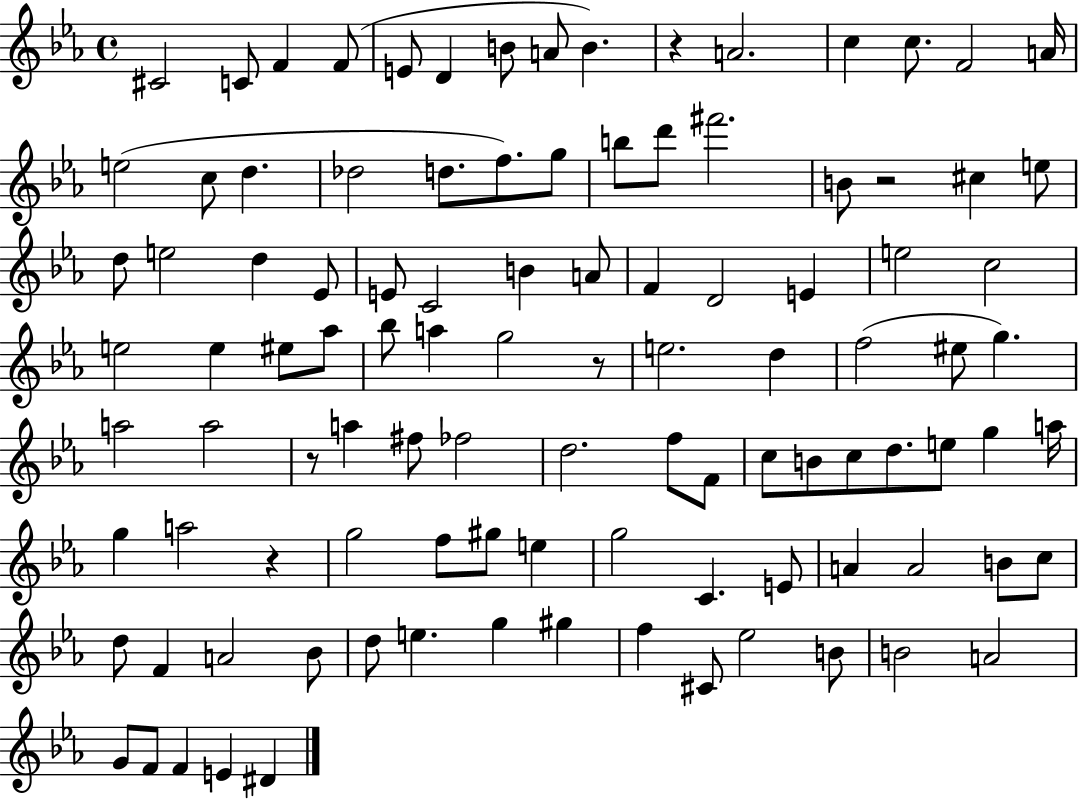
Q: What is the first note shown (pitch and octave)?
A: C#4